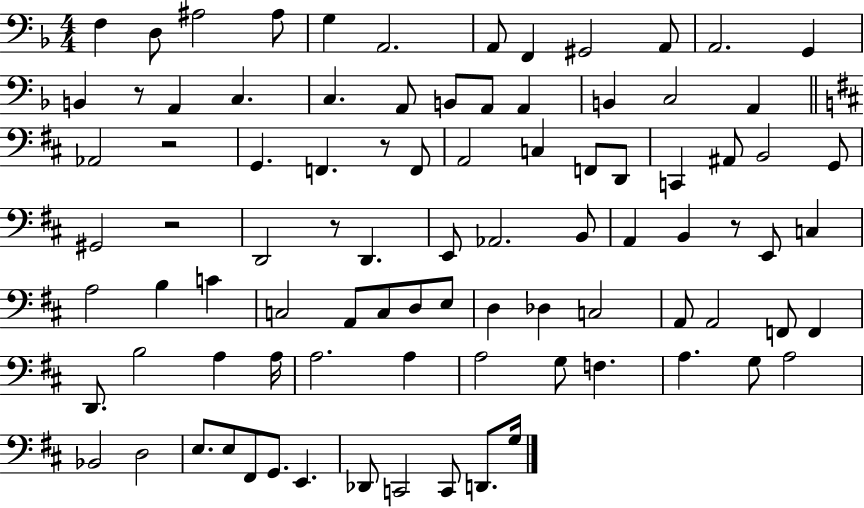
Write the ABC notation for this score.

X:1
T:
M:4/4
L:1/8
K:F clef=bass
F,2 D, ^A,4 ^A, | G,2 A,,6 | A,, F,,2 ^G,,4 A,, | A,,6 G,,2 |
=B,,2 z A,,2 C,3 | C,3 A,, =B,, A,, A,,2 | =B,,2 C,4 A,,2 ||
K:D clef=bass
_A,,4 z4 | G,,3 =F,,3 z =F,, | A,,4 =C,2 =F,, D,, | =C,,2 ^A,, B,,4 G,, |
^G,,4 z4 | D,,4 z D,,3 | E,, _A,,6 B,, | A,,2 B,,2 z E,, =C,2 |
A,4 B,2 =C2 | =C,4 A,, =C, D, E, | D,2 _D,2 =C,4 | A,, A,,4 =F,, =F,,2 |
D,,3/2 B,4 A,2 A,/2 | A,6 A,2 | A,4 G, =F,3 | A,3 G, A,4 |
_B,,4 D,4 | E,3/2 E, F,, G,,3/2 E,,3 | _D,, =C,,4 =C,, =D,,3/2 G,/2 |]